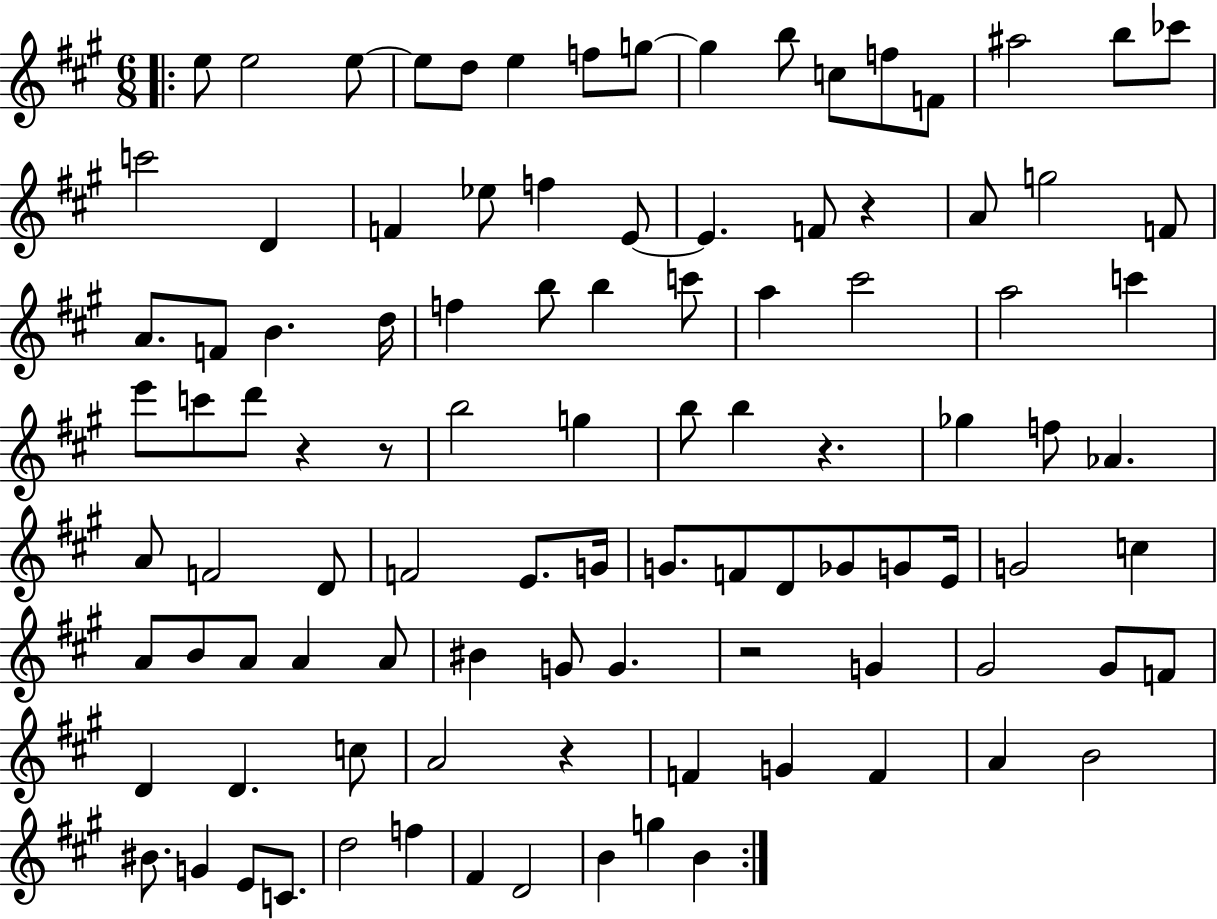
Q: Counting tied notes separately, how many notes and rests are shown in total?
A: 101